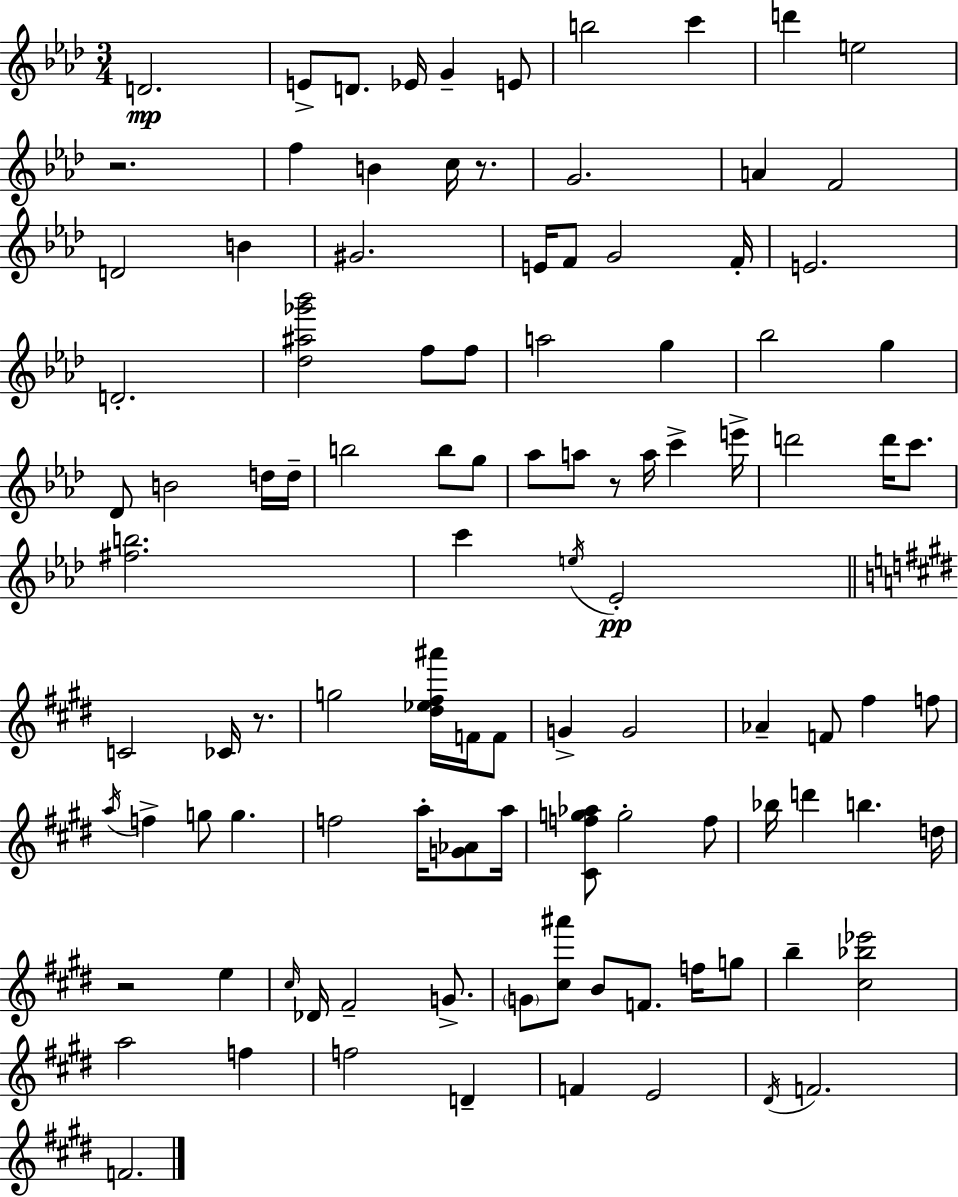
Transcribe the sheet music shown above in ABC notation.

X:1
T:
M:3/4
L:1/8
K:Ab
!mp!=D6 | !accent!=E =D3/2 _E/2 !tenuto!G2 =E | =b4 c'2 | =d'2 =e4 |
z6 | f2 =B2 c/2 z3/2 | G6 | =A2 F4 |
=D4 =B2 | ^G6 | =E/2 F G4 .F/2 | =E6 |
.=D6 | [d^a_g'b']4 f f | =a4 g2 | b4 g2 |
D =B4 =d/2 !tenuto!=d/2 | =b4 =b g | a =a z =a/2 !accent!c'2 !accent!=e'/2 | =d'4 =d'/2 c'3/2 |
[^f=b]6 | c'2 {/=e/2} !pp!._E4 ||
K:E
=C4 _C/2 z3/2 | =g4 [d_ef^a']/2 =F/2 =F | !accent!=G2 =G4 | !tenuto!_A2 =F ^f2 =f |
{/a/2} !accent!=f2 =g =g3 | =f4 .a/2 [=G_A] =a/2 | [C=f=g_a] .=g4 =f | _b/2 =d'2 =b3 =d/2 |
z4 e2 | {c/2} _D/2 !tenuto!F4 !accent!=G3/2 | =G [c^a'] B =F3/2 =f/2 =g | !tenuto!b2 [c_b_e']4 |
a4 =f2 | =f4 !tenuto!=D2 | =F2 E4 | {/D/2} =F6 |
=F6 |]